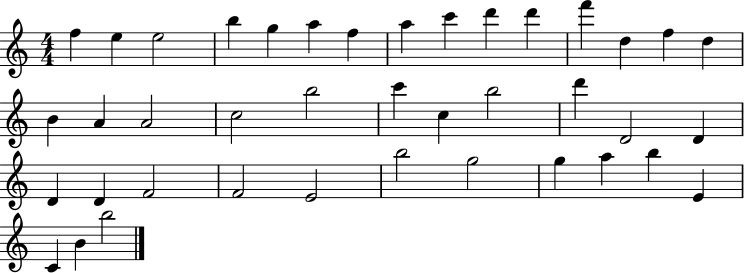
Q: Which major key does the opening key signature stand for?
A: C major